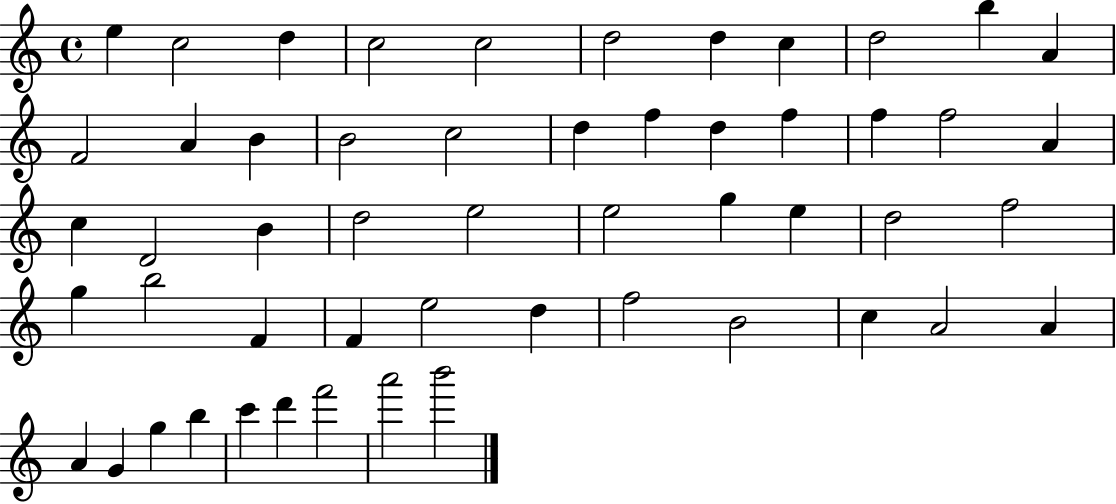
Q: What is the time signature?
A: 4/4